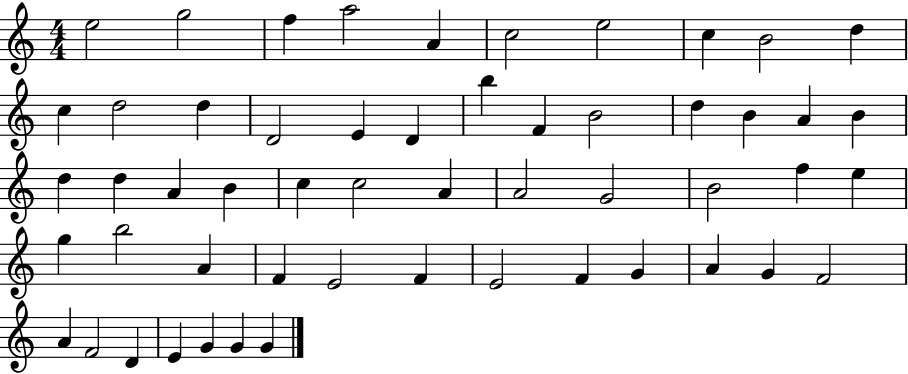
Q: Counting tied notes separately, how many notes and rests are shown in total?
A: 54